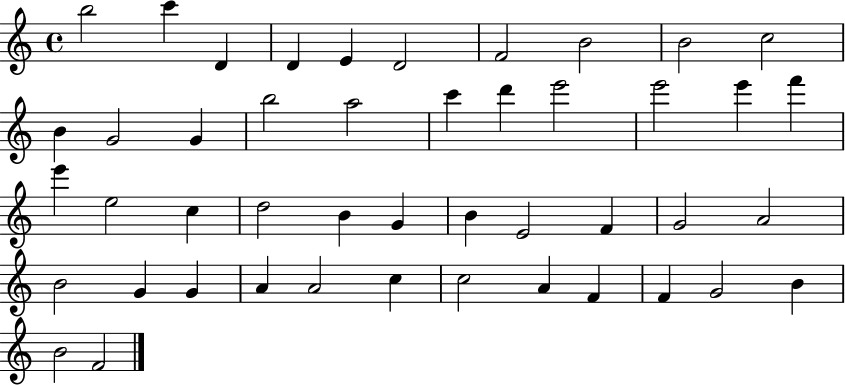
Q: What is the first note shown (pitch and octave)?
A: B5